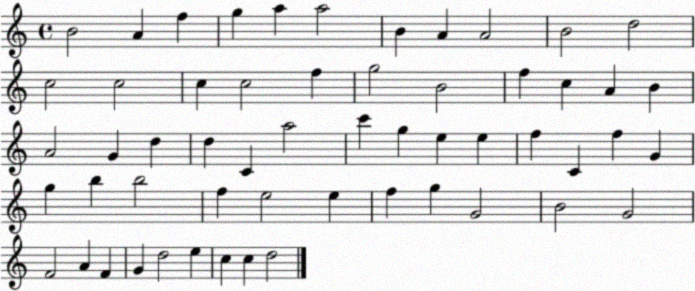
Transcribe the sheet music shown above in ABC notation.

X:1
T:
M:C
L:1/8
K:C
B4 A2 f2 | g2 a2 a4 | B2 A2 A4 | B4 d4 |
c4 c4 | c2 c4 f2 | g4 B4 | f2 c2 A2 B2 |
A4 G2 d2 | d2 C2 a4 | c'2 g2 e2 e2 | f2 C2 f2 G2 |
g2 b2 b4 | f2 e4 e2 | f2 g2 G4 | B4 G4 |
F4 A2 F2 | G2 d4 e2 | c2 c2 d4 |]